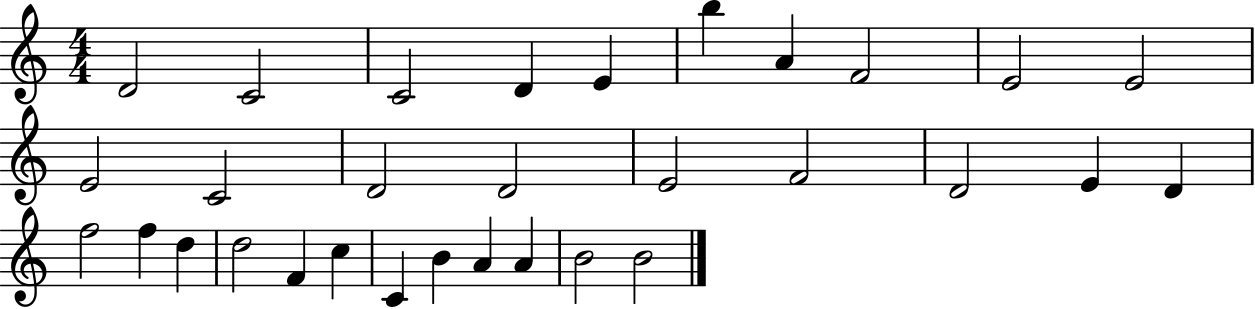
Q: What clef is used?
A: treble